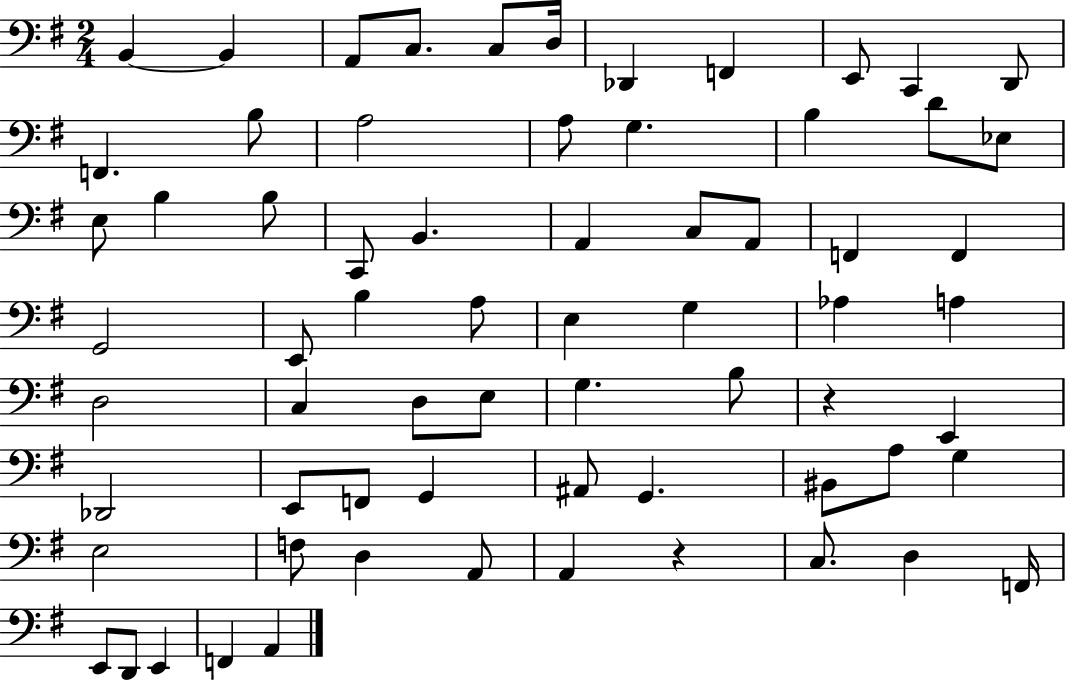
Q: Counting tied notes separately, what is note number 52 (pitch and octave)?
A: A3